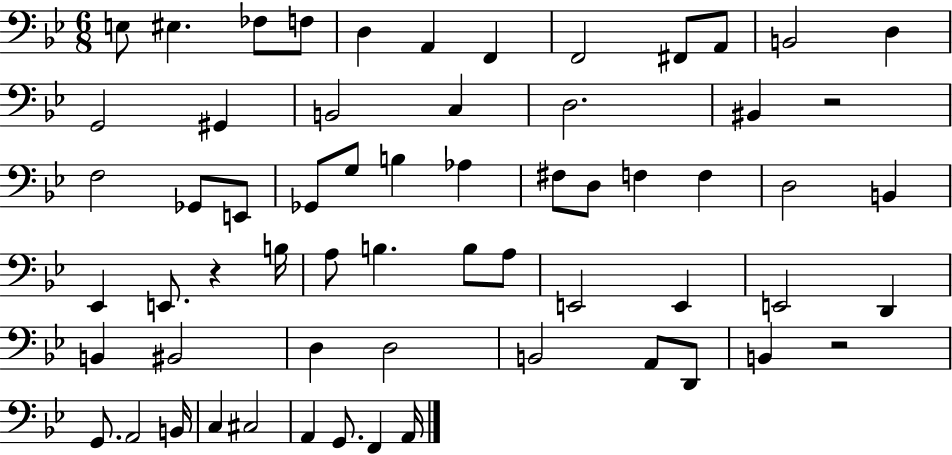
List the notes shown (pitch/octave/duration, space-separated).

E3/e E#3/q. Fb3/e F3/e D3/q A2/q F2/q F2/h F#2/e A2/e B2/h D3/q G2/h G#2/q B2/h C3/q D3/h. B#2/q R/h F3/h Gb2/e E2/e Gb2/e G3/e B3/q Ab3/q F#3/e D3/e F3/q F3/q D3/h B2/q Eb2/q E2/e. R/q B3/s A3/e B3/q. B3/e A3/e E2/h E2/q E2/h D2/q B2/q B#2/h D3/q D3/h B2/h A2/e D2/e B2/q R/h G2/e. A2/h B2/s C3/q C#3/h A2/q G2/e. F2/q A2/s